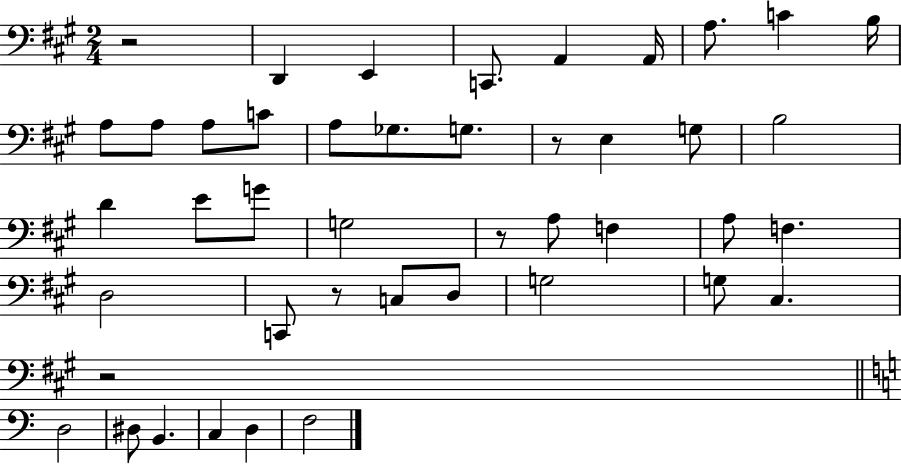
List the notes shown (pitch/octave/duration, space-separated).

R/h D2/q E2/q C2/e. A2/q A2/s A3/e. C4/q B3/s A3/e A3/e A3/e C4/e A3/e Gb3/e. G3/e. R/e E3/q G3/e B3/h D4/q E4/e G4/e G3/h R/e A3/e F3/q A3/e F3/q. D3/h C2/e R/e C3/e D3/e G3/h G3/e C#3/q. R/h D3/h D#3/e B2/q. C3/q D3/q F3/h